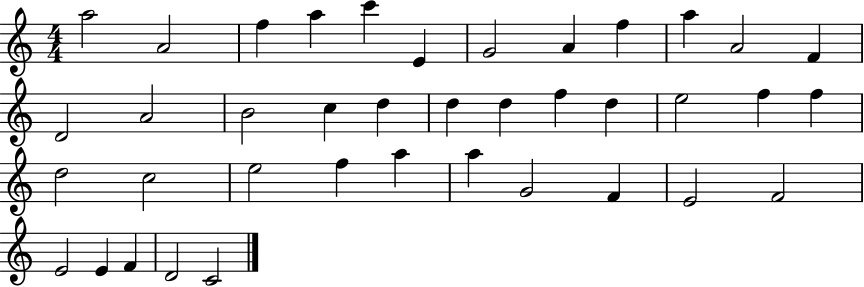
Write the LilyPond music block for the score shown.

{
  \clef treble
  \numericTimeSignature
  \time 4/4
  \key c \major
  a''2 a'2 | f''4 a''4 c'''4 e'4 | g'2 a'4 f''4 | a''4 a'2 f'4 | \break d'2 a'2 | b'2 c''4 d''4 | d''4 d''4 f''4 d''4 | e''2 f''4 f''4 | \break d''2 c''2 | e''2 f''4 a''4 | a''4 g'2 f'4 | e'2 f'2 | \break e'2 e'4 f'4 | d'2 c'2 | \bar "|."
}